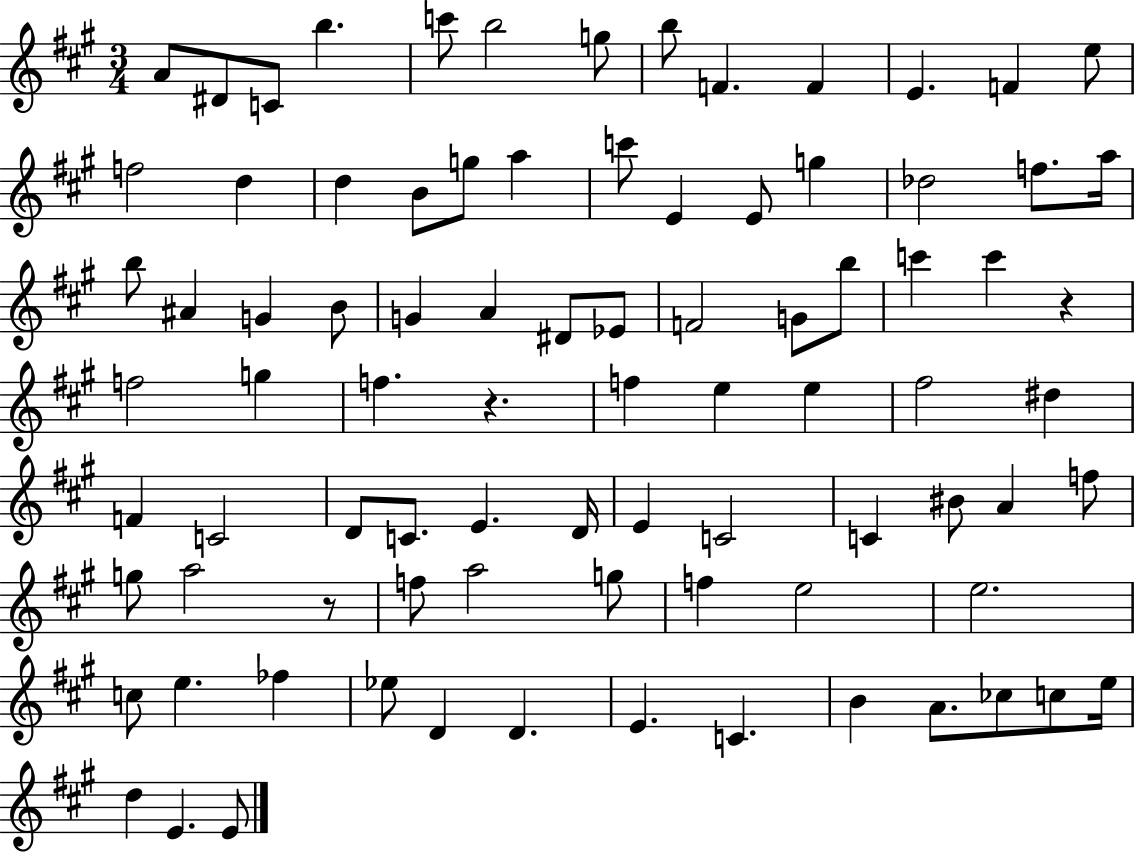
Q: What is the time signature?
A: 3/4